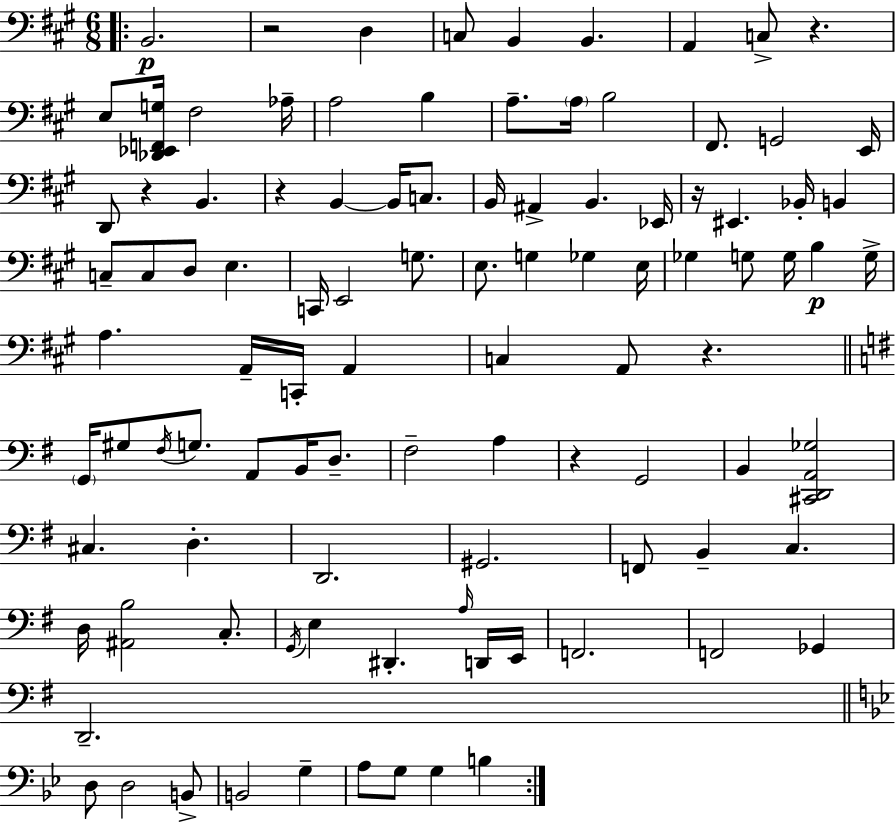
{
  \clef bass
  \numericTimeSignature
  \time 6/8
  \key a \major
  \repeat volta 2 { \bar ".|:" b,2.\p | r2 d4 | c8 b,4 b,4. | a,4 c8-> r4. | \break e8 <des, ees, f, g>16 fis2 aes16-- | a2 b4 | a8.-- \parenthesize a16 b2 | fis,8. g,2 e,16 | \break d,8 r4 b,4. | r4 b,4~ b,16 c8. | b,16 ais,4-> b,4. ees,16 | r16 eis,4. bes,16-. b,4 | \break c8-- c8 d8 e4. | c,16 e,2 g8. | e8. g4 ges4 e16 | ges4 g8 g16 b4\p g16-> | \break a4. a,16-- c,16-. a,4 | c4 a,8 r4. | \bar "||" \break \key g \major \parenthesize g,16 gis8 \acciaccatura { fis16 } g8. a,8 b,16 d8.-- | fis2-- a4 | r4 g,2 | b,4 <cis, d, a, ges>2 | \break cis4. d4.-. | d,2. | gis,2. | f,8 b,4-- c4. | \break d16 <ais, b>2 c8.-. | \acciaccatura { g,16 } e4 dis,4.-. \grace { a16 } d,16 e,16 | f,2. | f,2 ges,4 | \break d,2.-- | \bar "||" \break \key g \minor d8 d2 b,8-> | b,2 g4-- | a8 g8 g4 b4 | }
}